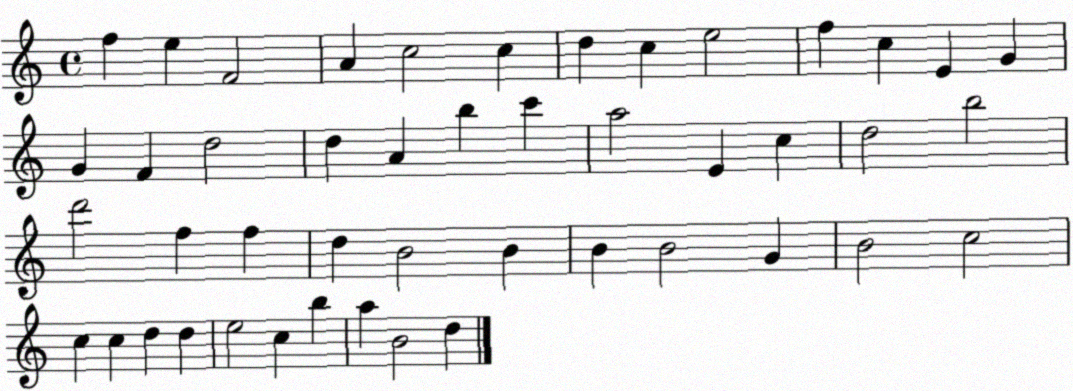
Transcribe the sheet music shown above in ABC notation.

X:1
T:
M:C
L:1/8
K:C
f2 e2 F4 | A2 c4 c2 | d2 c2 e4 | f2 c2 E2 G2 |
G2 F2 d4 | d2 A2 b2 c'2 | a4 E2 c2 | d4 b4 |
d'4 f2 f2 | d2 B4 B2 | B2 B4 G2 | B4 c4 |
c2 c2 d2 d2 | e4 c2 b2 | a2 B4 d2 |]